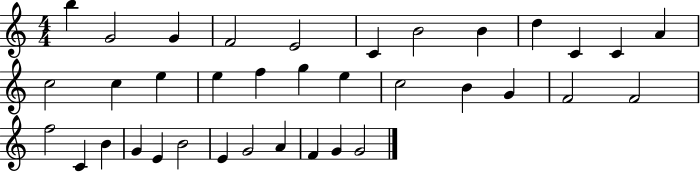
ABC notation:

X:1
T:
M:4/4
L:1/8
K:C
b2 G4 G2 | F4 E4 | C2 B4 B2 | d2 C2 C2 A2 |
c4 c2 e2 | e2 f2 g2 e2 | c4 B2 G2 | F4 F4 |
f4 C2 B2 | G2 E2 B4 | E2 G4 A2 | F2 G2 G4 |]